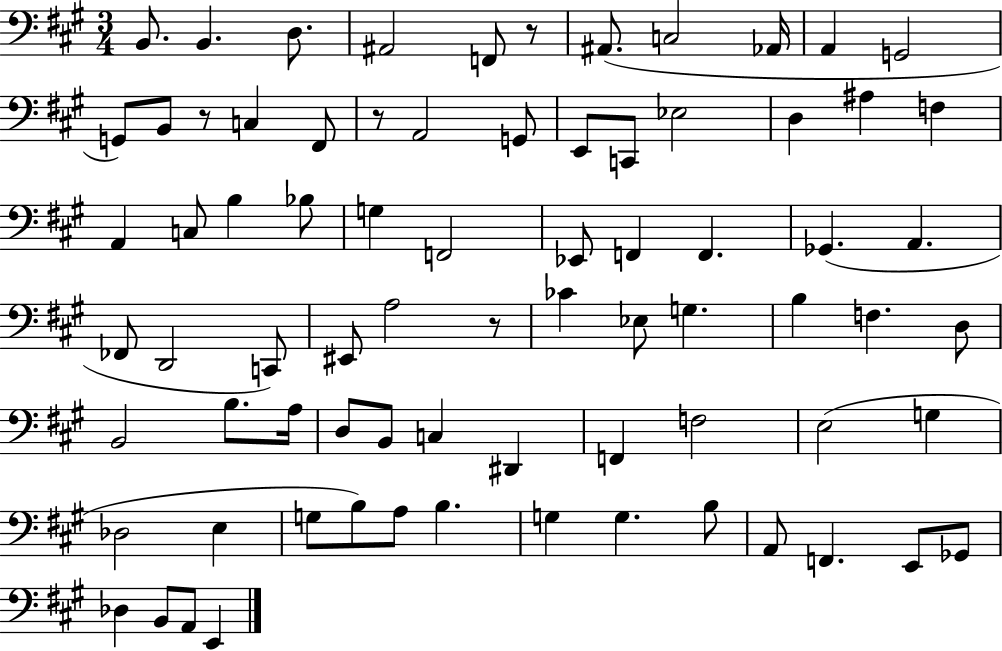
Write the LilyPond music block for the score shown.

{
  \clef bass
  \numericTimeSignature
  \time 3/4
  \key a \major
  b,8. b,4. d8. | ais,2 f,8 r8 | ais,8.( c2 aes,16 | a,4 g,2 | \break g,8) b,8 r8 c4 fis,8 | r8 a,2 g,8 | e,8 c,8 ees2 | d4 ais4 f4 | \break a,4 c8 b4 bes8 | g4 f,2 | ees,8 f,4 f,4. | ges,4.( a,4. | \break fes,8 d,2 c,8) | eis,8 a2 r8 | ces'4 ees8 g4. | b4 f4. d8 | \break b,2 b8. a16 | d8 b,8 c4 dis,4 | f,4 f2 | e2( g4 | \break des2 e4 | g8 b8) a8 b4. | g4 g4. b8 | a,8 f,4. e,8 ges,8 | \break des4 b,8 a,8 e,4 | \bar "|."
}